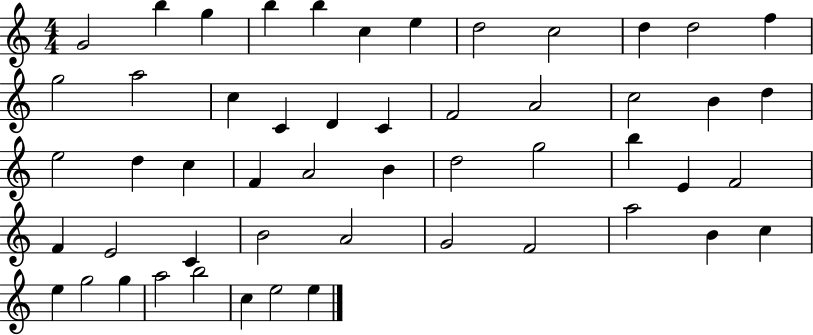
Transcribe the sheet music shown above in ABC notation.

X:1
T:
M:4/4
L:1/8
K:C
G4 b2 g2 | b2 b2 c2 e2 | d4 c4 | d2 d4 f2 |
g4 a4 | c2 C2 D2 C2 | F4 A4 | c4 B2 d2 |
e4 d2 c2 | F2 A4 B2 | d4 g4 | b2 E2 F4 |
F2 E4 C2 | B4 A4 | G4 F4 | a4 B2 c2 |
e2 g4 g2 | a4 b4 | c2 e4 e2 |]